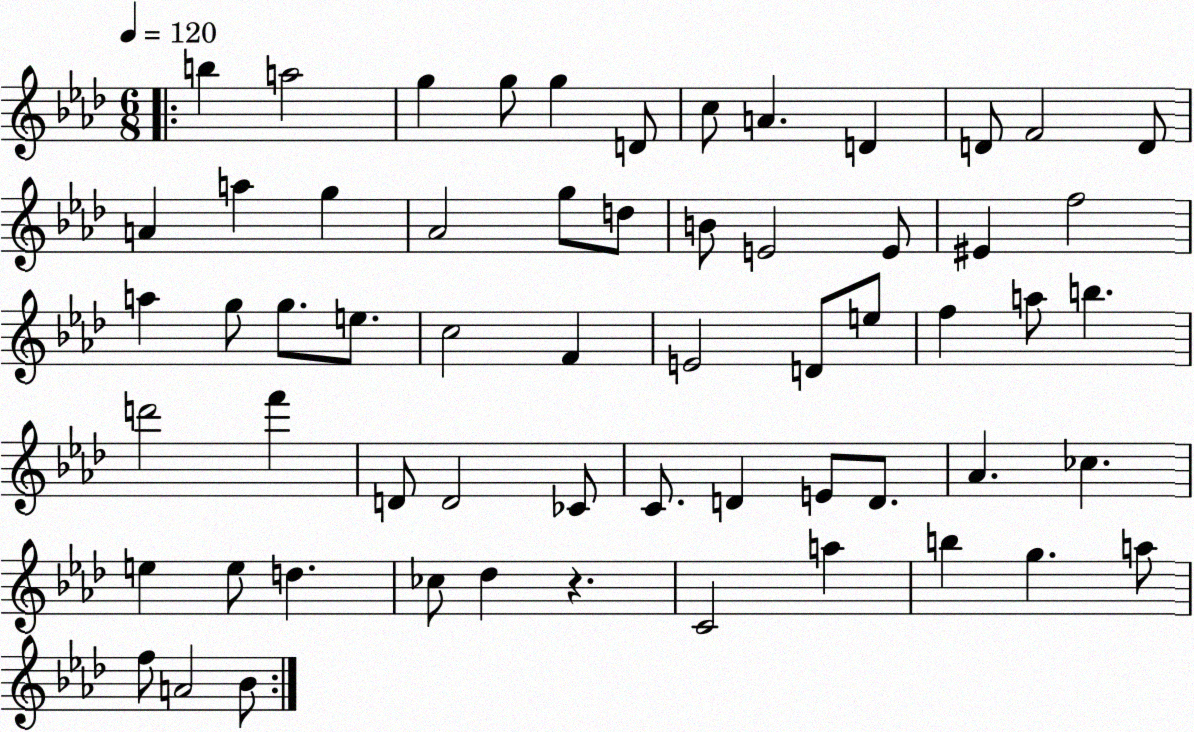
X:1
T:
M:6/8
L:1/8
Q:1/4=120
K:Ab
|: =b2 =a4 | g2 g g2 =D | c =A3 =D2 | =D F4 =D |
=A2 =a2 g2 | A4 g =d | =B =E4 =E | ^E2 f4 |
=a2 g g3/2 =e3/2 | c4 F2 | =E4 =D =e | f2 =a =b3 |
=d'4 f'2 | =D =D4 _C | C3/2 =D2 =E =D3/2 | A3 _c3 |
=e2 =e =d3 | _c d2 z3 | C4 =a2 | =b2 g3 =a |
f =A4 B :|